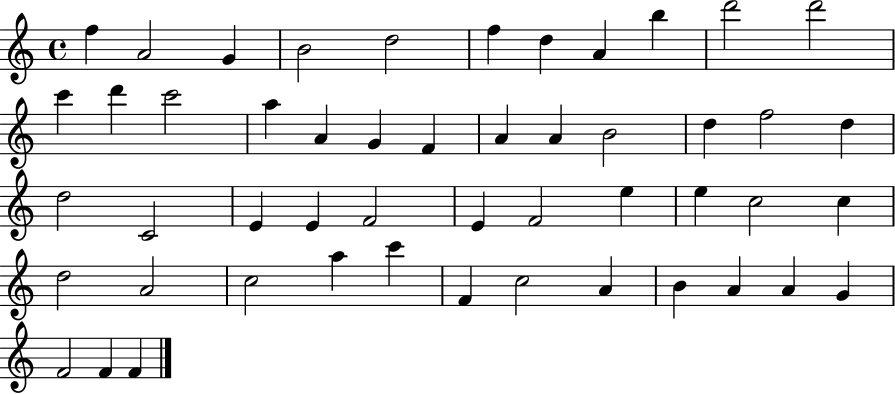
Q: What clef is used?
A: treble